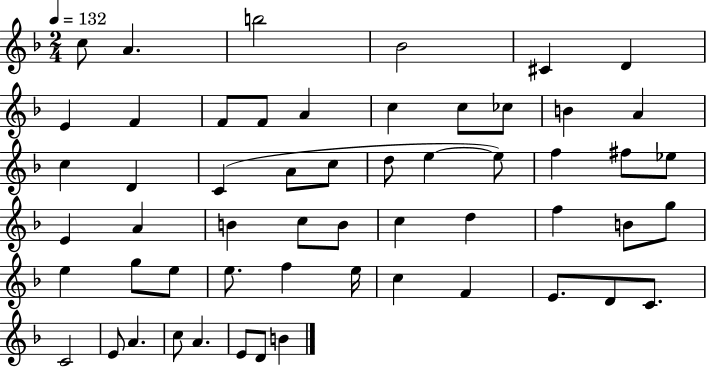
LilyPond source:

{
  \clef treble
  \numericTimeSignature
  \time 2/4
  \key f \major
  \tempo 4 = 132
  c''8 a'4. | b''2 | bes'2 | cis'4 d'4 | \break e'4 f'4 | f'8 f'8 a'4 | c''4 c''8 ces''8 | b'4 a'4 | \break c''4 d'4 | c'4( a'8 c''8 | d''8 e''4~ e''8) | f''4 fis''8 ees''8 | \break e'4 a'4 | b'4 c''8 b'8 | c''4 d''4 | f''4 b'8 g''8 | \break e''4 g''8 e''8 | e''8. f''4 e''16 | c''4 f'4 | e'8. d'8 c'8. | \break c'2 | e'8 a'4. | c''8 a'4. | e'8 d'8 b'4 | \break \bar "|."
}